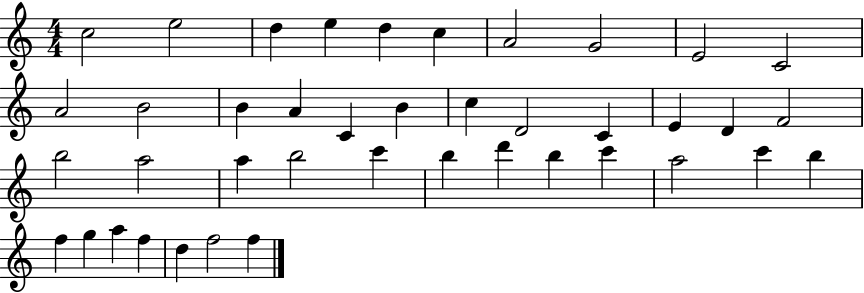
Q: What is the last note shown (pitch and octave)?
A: F5